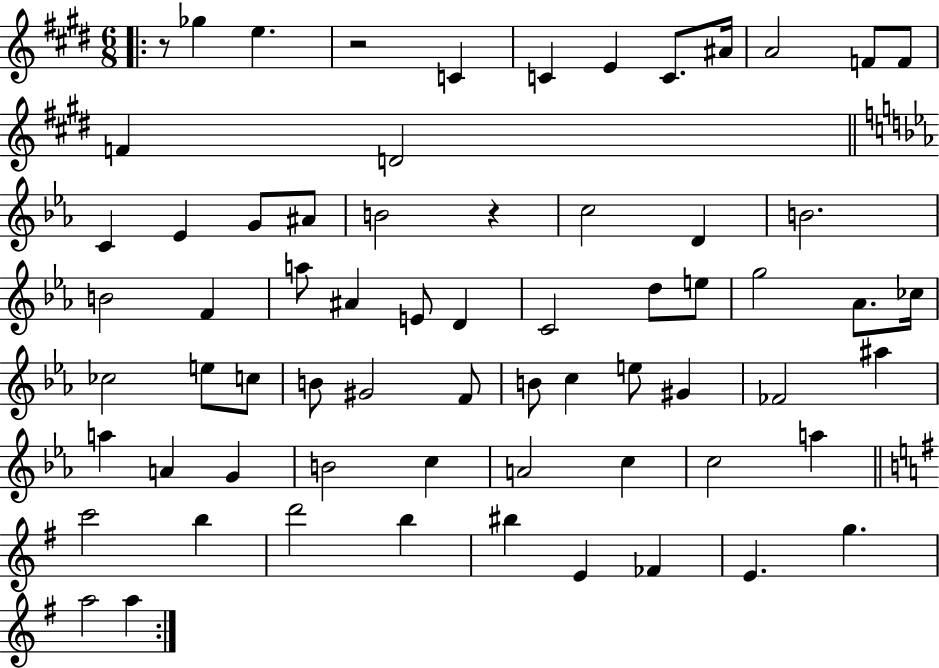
X:1
T:
M:6/8
L:1/8
K:E
|: z _g2 e3 | z4 =C2 | =C2 E2 =C3/2 ^A/2 | A4 =F =F |
=F2 =D4 ||
K:Eb
C2 E2 G ^A | =B4 z2 | c4 D2 | =B6 |
=B4 F2 | =a ^A2 =E D2 | C4 d =e | g4 A3/2 _c/2 |
_c4 =e =c | =B ^G4 F | =B c2 =e ^G2 | _F4 ^a2 |
=a2 =A2 G2 | =B4 c2 | =A4 c2 | c4 =a2 ||
K:G
c'4 b2 | d'4 b2 | ^b2 E2 _F2 | E3 g3 |
a4 a2 :|